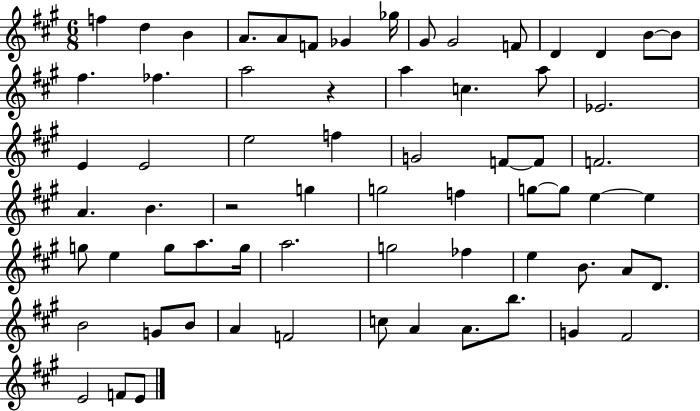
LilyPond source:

{
  \clef treble
  \numericTimeSignature
  \time 6/8
  \key a \major
  f''4 d''4 b'4 | a'8. a'8 f'8 ges'4 ges''16 | gis'8 gis'2 f'8 | d'4 d'4 b'8~ b'8 | \break fis''4. fes''4. | a''2 r4 | a''4 c''4. a''8 | ees'2. | \break e'4 e'2 | e''2 f''4 | g'2 f'8~ f'8 | f'2. | \break a'4. b'4. | r2 g''4 | g''2 f''4 | g''8~ g''8 e''4~ e''4 | \break g''8 e''4 g''8 a''8. g''16 | a''2. | g''2 fes''4 | e''4 b'8. a'8 d'8. | \break b'2 g'8 b'8 | a'4 f'2 | c''8 a'4 a'8. b''8. | g'4 fis'2 | \break e'2 f'8 e'8 | \bar "|."
}